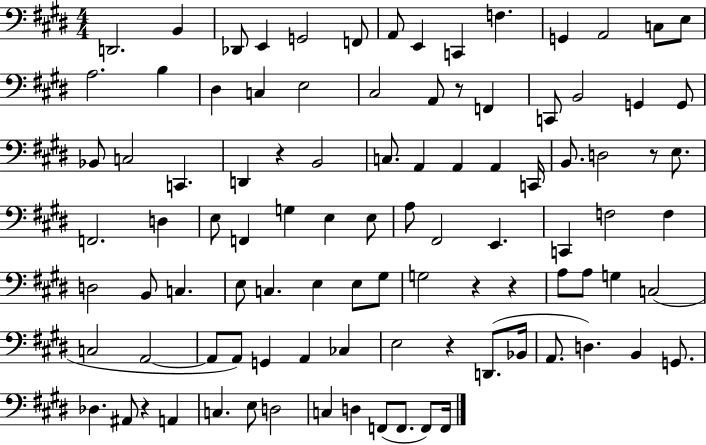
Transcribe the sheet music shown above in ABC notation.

X:1
T:
M:4/4
L:1/8
K:E clef=bass
=D,,6 B,,2 | _D,, E,,2 =G,,4 =F,, | A,, E,,2 =C,,2 =F,3 | =G,,2 A,,4 =C, E, |
A,6 B,2 | D,2 =C,2 E,4 | C,4 A,, z =F,,2 | =C,, B,,4 =G,,2 =G,, |
_B,, =C,4 =C,,3 | =D,,2 z2 B,,4 | =C,3/2 A,,2 A,,2 A,,2 =C,,/2 | B,,3/2 =D,4 z E,3/2 |
=F,,6 =D,2 | E, =F,,2 =G,2 E,2 E, | A, F,,4 E,,3 | =C,,2 =F,4 =F,2 |
=D,4 B,, =C,3 | E, =C,3 E,2 E, G, | =G,4 z2 z2 | A, A, =G,2 (=C,4 |
=C,4 A,,4- | A,, A,,) =G,,2 A,,2 _C,2 | E,4 z2 (=D,,3/2 _B,,/2 | A,,3/2 =D,3) B,,2 =G,,3/2 |
_D,3 ^A,, z2 =A,,2 | =C,3 E, =D,4 | =C,2 =D,2 (=F,, =F,,3/2 =F,,) =F,,/2 |]